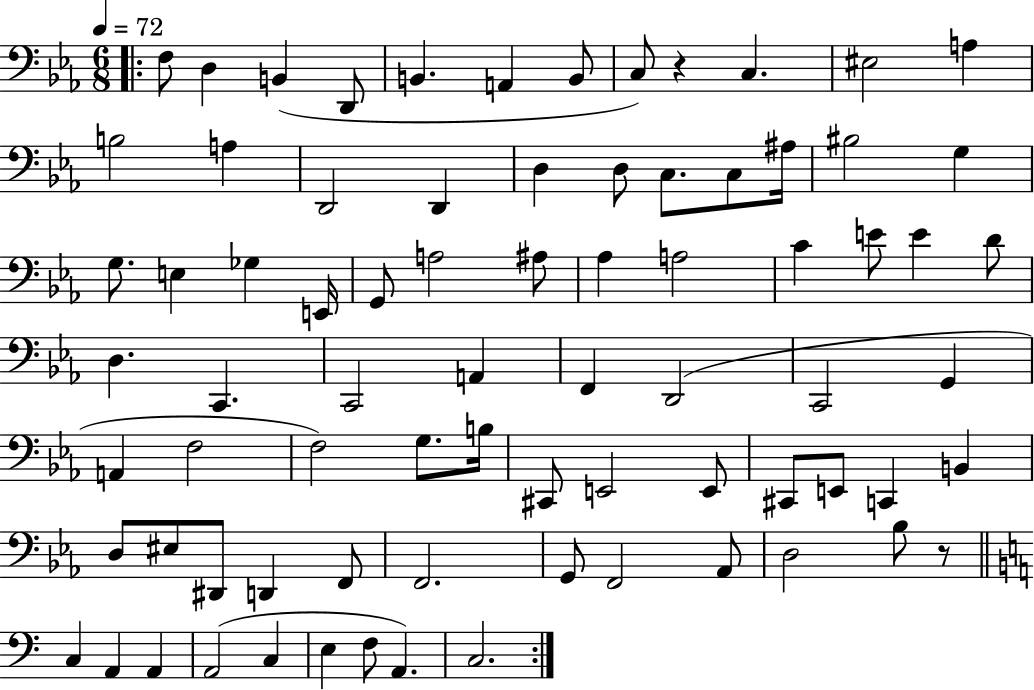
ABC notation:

X:1
T:
M:6/8
L:1/8
Q:1/4=72
K:Eb clef=bass
|: F, D,2 (=B,,2 D,, | =B,,3 =A,,2 =B,, | C,) z2 C,3 | ^E,4 =A,2 |
=B,4 =A,2 | D,,4 D,,2 | D,2 D, C,3/2 C, ^A,/2 | ^B,4 G,2 |
G,3/2 =E,2 _G,2 =E,,/2 | G,, =A,4 ^A, | A,2 =A,4 | C2 =E =E2 D |
D,3 C,,3 | C,,4 =A,,2 | F,,2 (D,,4 | C,,4 G,,2 |
=A,,2 F,4 | F,4) G,3/2 =B,/2 | ^C,, =E,,4 =E,, | ^C,, =E,, =C,,2 =B,,2 |
D, ^E, ^D,, =D,,2 F,, | F,,6 | G,, F,,4 A,, | D,4 B, z ||
K:Am clef=bass
C,2 A,,2 A,,2 | (A,,4 C,2 | E,2 F, A,,3) | C,6 :|